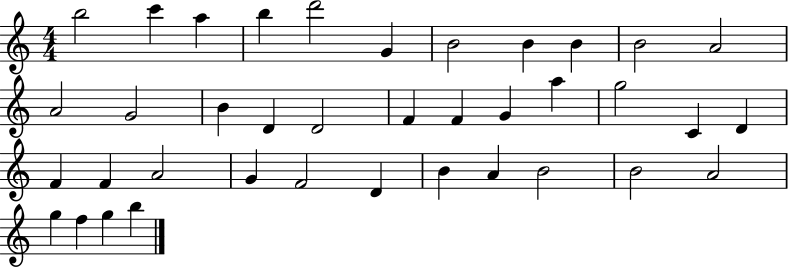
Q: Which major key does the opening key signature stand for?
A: C major